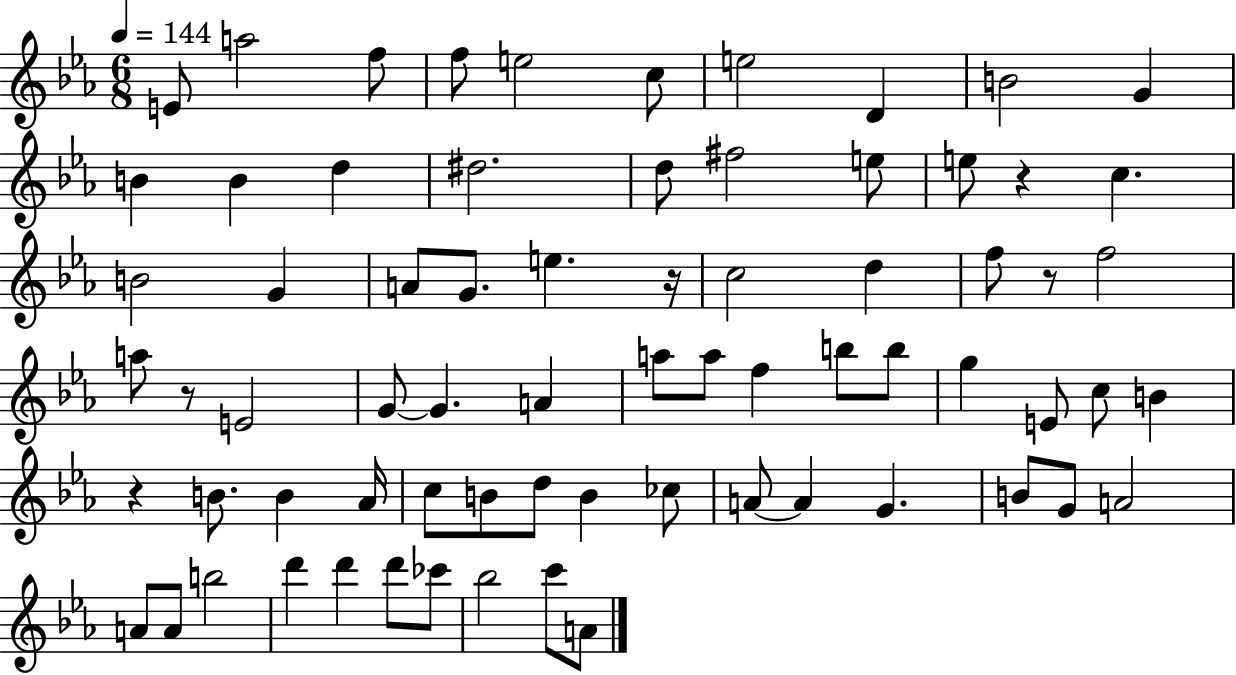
{
  \clef treble
  \numericTimeSignature
  \time 6/8
  \key ees \major
  \tempo 4 = 144
  e'8 a''2 f''8 | f''8 e''2 c''8 | e''2 d'4 | b'2 g'4 | \break b'4 b'4 d''4 | dis''2. | d''8 fis''2 e''8 | e''8 r4 c''4. | \break b'2 g'4 | a'8 g'8. e''4. r16 | c''2 d''4 | f''8 r8 f''2 | \break a''8 r8 e'2 | g'8~ g'4. a'4 | a''8 a''8 f''4 b''8 b''8 | g''4 e'8 c''8 b'4 | \break r4 b'8. b'4 aes'16 | c''8 b'8 d''8 b'4 ces''8 | a'8~ a'4 g'4. | b'8 g'8 a'2 | \break a'8 a'8 b''2 | d'''4 d'''4 d'''8 ces'''8 | bes''2 c'''8 a'8 | \bar "|."
}